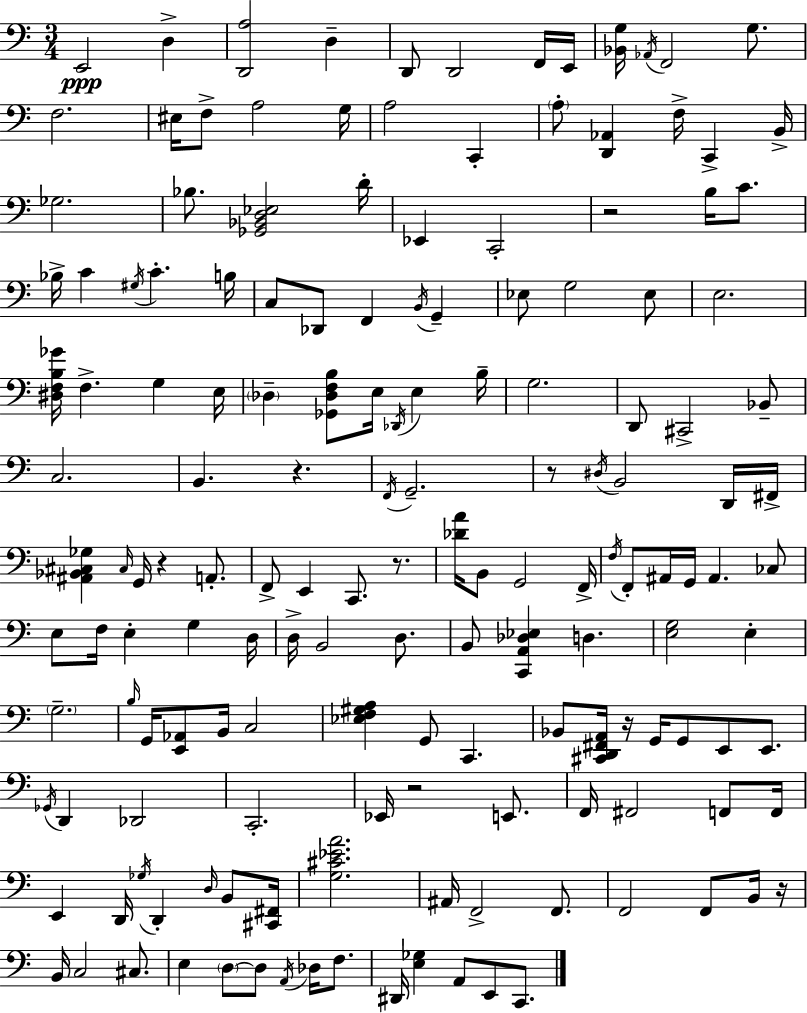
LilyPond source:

{
  \clef bass
  \numericTimeSignature
  \time 3/4
  \key a \minor
  e,2\ppp d4-> | <d, a>2 d4-- | d,8 d,2 f,16 e,16 | <bes, g>16 \acciaccatura { aes,16 } f,2 g8. | \break f2. | eis16 f8-> a2 g16 | a2 c,4-. | \parenthesize a8-. <d, aes,>4 f16-> c,4-> b,16-> | \break ges2. | bes8. <ges, bes, d ees>2 d'16-. | ees,4 c,2-. | r2 b16 c'8. | \break bes16-> c'4 \acciaccatura { gis16 } c'4.-. b16 | c8 des,8 f,4 \acciaccatura { b,16 } g,4-- | ees8 g2 ees8 | e2. | \break <dis f b ges'>16 f4.-> g4 e16 | \parenthesize des4-- <ges, des f b>8 e16 \acciaccatura { des,16 } e4 b16-- | g2. | d,8 cis,2-> bes,8-- | \break c2. | b,4. r4. | \acciaccatura { f,16 } g,2.-- | r8 \acciaccatura { dis16 } b,2 d,16 fis,16-> | \break <ais, bes, cis ges>4 \grace { cis16 } g,16 r4 a,8.-. | f,8-> e,4 c,8. r8. | <des' a'>16 b,8 g,2 f,16-> | \acciaccatura { f16 } f,8-. ais,16 g,16 ais,4. ces8 | \break e8 f16 e4-. g4 d16 | d16-> b,2 d8. | b,8 <c, a, des ees>4 d4. | <e g>2 e4-. | \break \parenthesize g2.-- | \grace { b16 } g,16 <e, aes,>8 b,16 c2 | <ees f gis a>4 g,8 c,4. | bes,8 <cis, d, fis, a,>16 r16 g,16 g,8 e,8 e,8. | \break \acciaccatura { ges,16 } d,4 des,2 | c,2.-. | ees,16 r2 e,8. | f,16 fis,2 f,8 f,16 | \break e,4 d,16 \acciaccatura { ges16 } d,4-. \grace { d16 } b,8 <cis, fis,>16 | <g cis' ees' a'>2. | ais,16 f,2-> f,8. | f,2 f,8 b,16 r16 | \break b,16 c2 cis8. | e4 \parenthesize d8~ d8 \acciaccatura { a,16 } des16 f8. | dis,16 <e ges>4 a,8 e,8 c,8. | \bar "|."
}